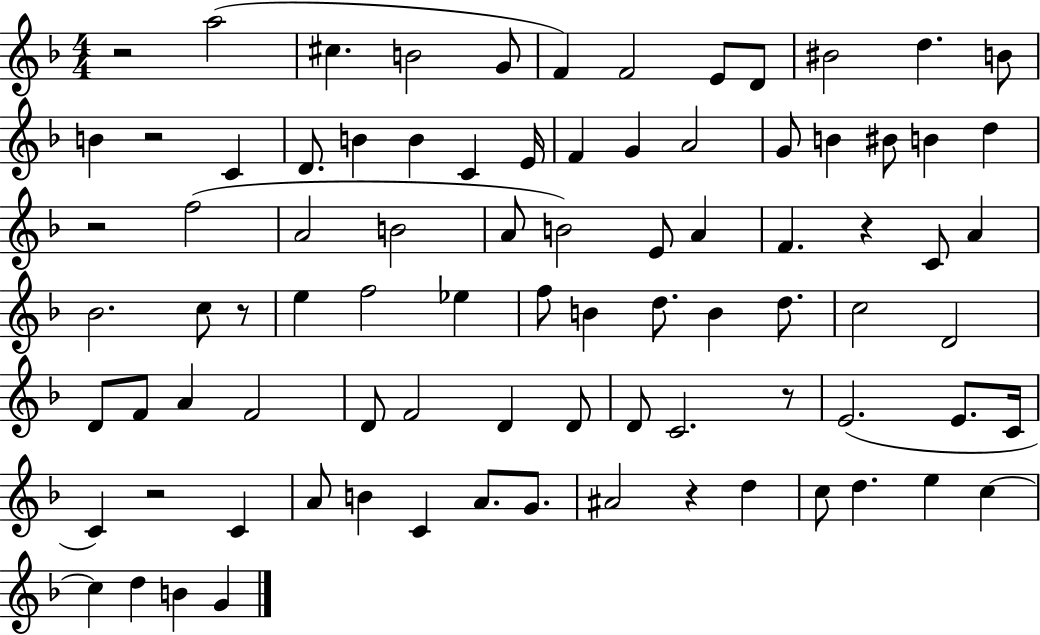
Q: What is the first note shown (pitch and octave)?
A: A5